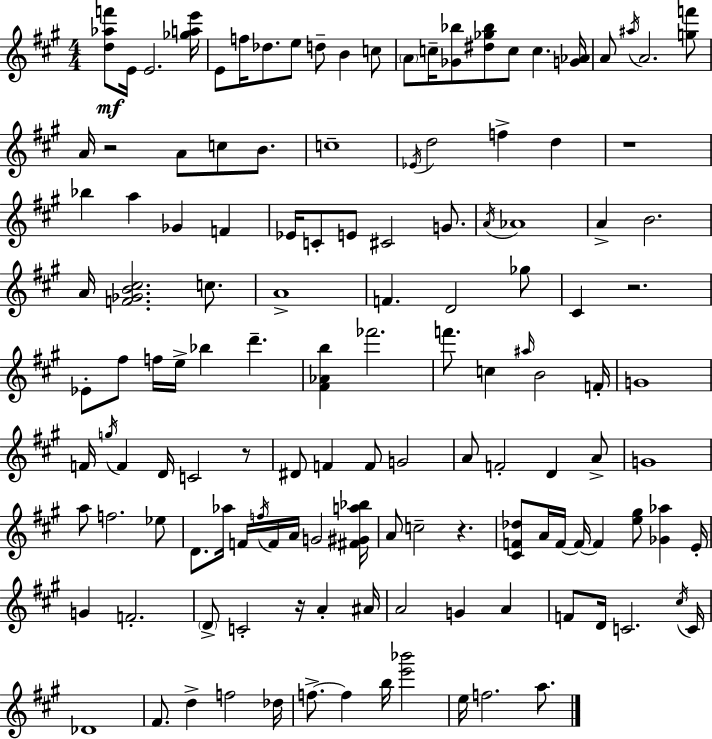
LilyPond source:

{
  \clef treble
  \numericTimeSignature
  \time 4/4
  \key a \major
  <d'' aes'' f'''>8\mf e'16 e'2. <ges'' a'' e'''>16 | e'8 f''16 des''8. e''8 d''8-- b'4 c''8 | \parenthesize a'8 c''16-- <ges' bes''>8 <dis'' ges'' bes''>8 c''8 c''4. <g' aes'>16 | a'8 \acciaccatura { ais''16 } a'2. <g'' f'''>8 | \break a'16 r2 a'8 c''8 b'8. | c''1-- | \acciaccatura { ees'16 } d''2 f''4-> d''4 | r1 | \break bes''4 a''4 ges'4 f'4 | ees'16 c'8-. e'8 cis'2 g'8. | \acciaccatura { a'16 } aes'1 | a'4-> b'2. | \break a'16 <f' ges' b' cis''>2. c''8. | a'1-> | f'4. d'2 ges''8 | cis'4 r2. | \break ees'8-. fis''8 f''16 e''16-> bes''4 d'''4.-- | <fis' aes' b''>4 fes'''2. | f'''8. c''4 \grace { ais''16 } b'2 f'16-. | g'1 | \break f'16 \acciaccatura { g''16 } f'4 d'16 c'2 r8 | dis'8 f'4 f'8 g'2 | a'8 f'2-. d'4 a'8-> | g'1 | \break a''8 f''2. ees''8 | d'8. aes''16 f'16 \acciaccatura { f''16 } f'16 a'16 g'2 <fis' gis' a'' bes''>16 | a'8 c''2-- r4. | <cis' f' des''>8 a'16 f'16~ f'16~ f'4 <e'' gis''>8 <ges' aes''>4 e'16-. | \break g'4 f'2.-. | \parenthesize d'8-> c'2-. r16 a'4-. ais'16 | a'2 g'4 a'4 | f'8 d'16 c'2. \acciaccatura { cis''16 } c'16 | \break des'1 | fis'8. d''4-> f''2 des''16 | f''8.->~ f''4 b''16 <e''' bes'''>2 | e''16 f''2. a''8. | \break \bar "|."
}